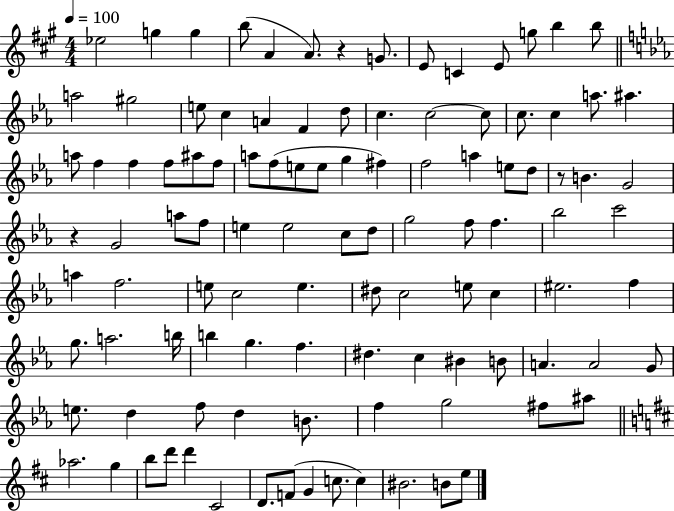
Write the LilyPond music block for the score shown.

{
  \clef treble
  \numericTimeSignature
  \time 4/4
  \key a \major
  \tempo 4 = 100
  ees''2 g''4 g''4 | b''8( a'4 a'8.) r4 g'8. | e'8 c'4 e'8 g''8 b''4 b''8 | \bar "||" \break \key ees \major a''2 gis''2 | e''8 c''4 a'4 f'4 d''8 | c''4. c''2~ c''8 | c''8. c''4 a''8. ais''4. | \break a''8 f''4 f''4 f''8 ais''8 f''8 | a''8 f''8( e''8 e''8 g''4 fis''4) | f''2 a''4 e''8 d''8 | r8 b'4. g'2 | \break r4 g'2 a''8 f''8 | e''4 e''2 c''8 d''8 | g''2 f''8 f''4. | bes''2 c'''2 | \break a''4 f''2. | e''8 c''2 e''4. | dis''8 c''2 e''8 c''4 | eis''2. f''4 | \break g''8. a''2. b''16 | b''4 g''4. f''4. | dis''4. c''4 bis'4 b'8 | a'4. a'2 g'8 | \break e''8. d''4 f''8 d''4 b'8. | f''4 g''2 fis''8 ais''8 | \bar "||" \break \key d \major aes''2. g''4 | b''8 d'''8 d'''4 cis'2 | d'8. f'8( g'4 c''8. c''4) | bis'2. b'8 e''8 | \break \bar "|."
}